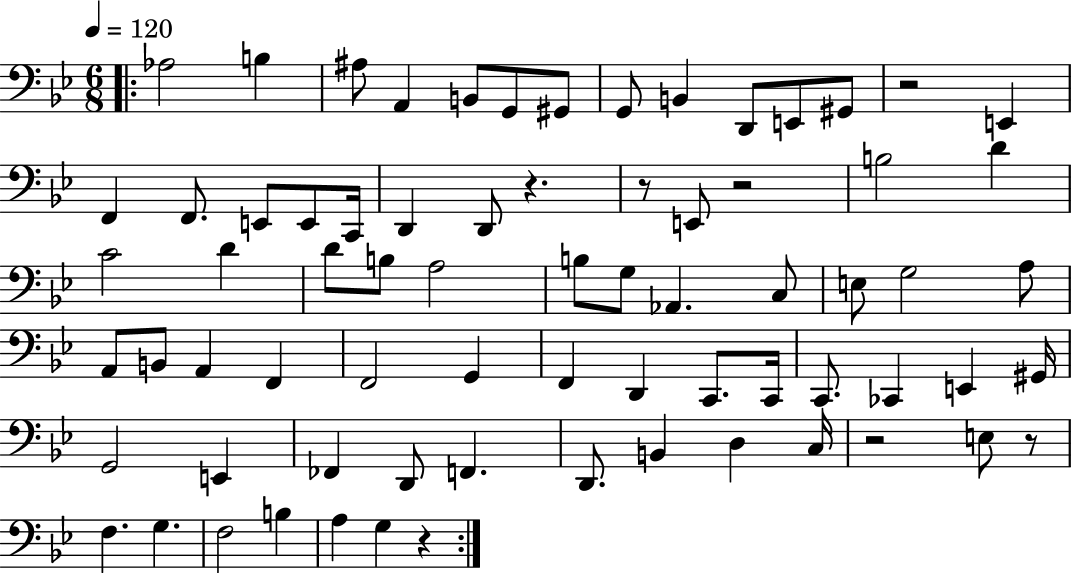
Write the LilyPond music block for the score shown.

{
  \clef bass
  \numericTimeSignature
  \time 6/8
  \key bes \major
  \tempo 4 = 120
  \repeat volta 2 { \bar ".|:" aes2 b4 | ais8 a,4 b,8 g,8 gis,8 | g,8 b,4 d,8 e,8 gis,8 | r2 e,4 | \break f,4 f,8. e,8 e,8 c,16 | d,4 d,8 r4. | r8 e,8 r2 | b2 d'4 | \break c'2 d'4 | d'8 b8 a2 | b8 g8 aes,4. c8 | e8 g2 a8 | \break a,8 b,8 a,4 f,4 | f,2 g,4 | f,4 d,4 c,8. c,16 | c,8. ces,4 e,4 gis,16 | \break g,2 e,4 | fes,4 d,8 f,4. | d,8. b,4 d4 c16 | r2 e8 r8 | \break f4. g4. | f2 b4 | a4 g4 r4 | }
}